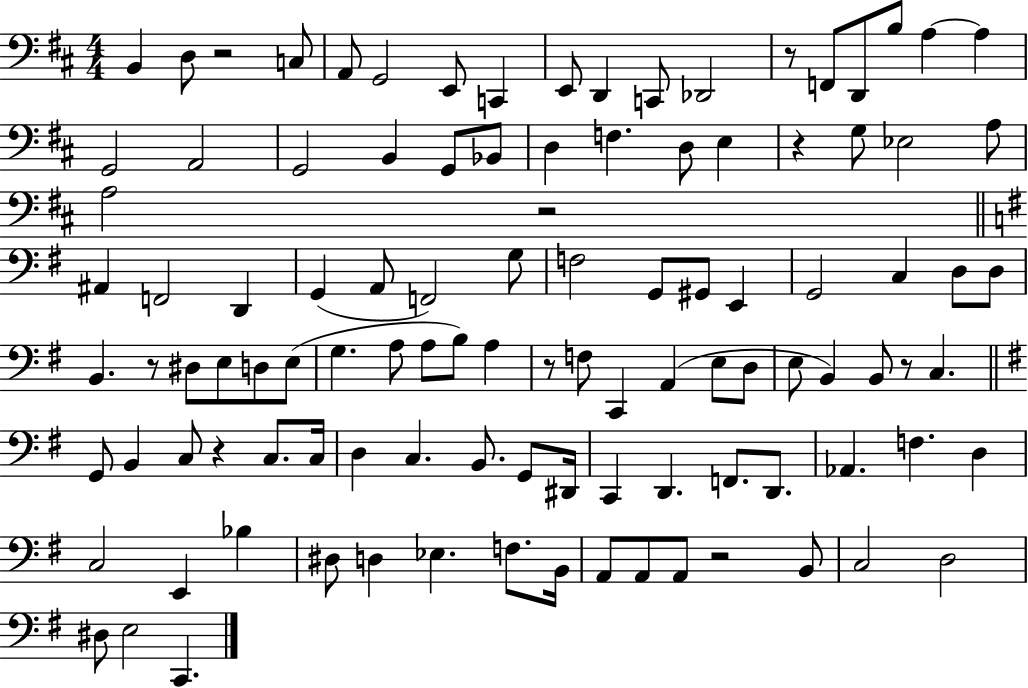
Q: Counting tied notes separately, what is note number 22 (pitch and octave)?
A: Bb2